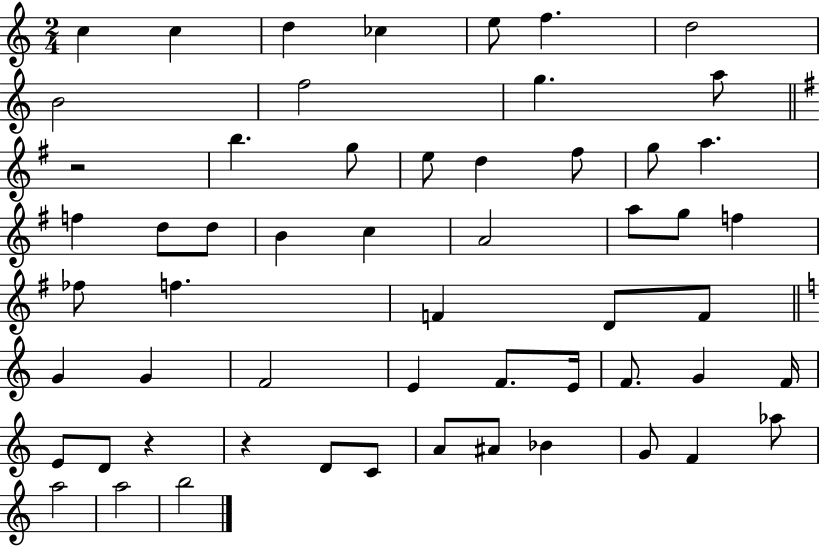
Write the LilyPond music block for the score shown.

{
  \clef treble
  \numericTimeSignature
  \time 2/4
  \key c \major
  c''4 c''4 | d''4 ces''4 | e''8 f''4. | d''2 | \break b'2 | f''2 | g''4. a''8 | \bar "||" \break \key g \major r2 | b''4. g''8 | e''8 d''4 fis''8 | g''8 a''4. | \break f''4 d''8 d''8 | b'4 c''4 | a'2 | a''8 g''8 f''4 | \break fes''8 f''4. | f'4 d'8 f'8 | \bar "||" \break \key c \major g'4 g'4 | f'2 | e'4 f'8. e'16 | f'8. g'4 f'16 | \break e'8 d'8 r4 | r4 d'8 c'8 | a'8 ais'8 bes'4 | g'8 f'4 aes''8 | \break a''2 | a''2 | b''2 | \bar "|."
}